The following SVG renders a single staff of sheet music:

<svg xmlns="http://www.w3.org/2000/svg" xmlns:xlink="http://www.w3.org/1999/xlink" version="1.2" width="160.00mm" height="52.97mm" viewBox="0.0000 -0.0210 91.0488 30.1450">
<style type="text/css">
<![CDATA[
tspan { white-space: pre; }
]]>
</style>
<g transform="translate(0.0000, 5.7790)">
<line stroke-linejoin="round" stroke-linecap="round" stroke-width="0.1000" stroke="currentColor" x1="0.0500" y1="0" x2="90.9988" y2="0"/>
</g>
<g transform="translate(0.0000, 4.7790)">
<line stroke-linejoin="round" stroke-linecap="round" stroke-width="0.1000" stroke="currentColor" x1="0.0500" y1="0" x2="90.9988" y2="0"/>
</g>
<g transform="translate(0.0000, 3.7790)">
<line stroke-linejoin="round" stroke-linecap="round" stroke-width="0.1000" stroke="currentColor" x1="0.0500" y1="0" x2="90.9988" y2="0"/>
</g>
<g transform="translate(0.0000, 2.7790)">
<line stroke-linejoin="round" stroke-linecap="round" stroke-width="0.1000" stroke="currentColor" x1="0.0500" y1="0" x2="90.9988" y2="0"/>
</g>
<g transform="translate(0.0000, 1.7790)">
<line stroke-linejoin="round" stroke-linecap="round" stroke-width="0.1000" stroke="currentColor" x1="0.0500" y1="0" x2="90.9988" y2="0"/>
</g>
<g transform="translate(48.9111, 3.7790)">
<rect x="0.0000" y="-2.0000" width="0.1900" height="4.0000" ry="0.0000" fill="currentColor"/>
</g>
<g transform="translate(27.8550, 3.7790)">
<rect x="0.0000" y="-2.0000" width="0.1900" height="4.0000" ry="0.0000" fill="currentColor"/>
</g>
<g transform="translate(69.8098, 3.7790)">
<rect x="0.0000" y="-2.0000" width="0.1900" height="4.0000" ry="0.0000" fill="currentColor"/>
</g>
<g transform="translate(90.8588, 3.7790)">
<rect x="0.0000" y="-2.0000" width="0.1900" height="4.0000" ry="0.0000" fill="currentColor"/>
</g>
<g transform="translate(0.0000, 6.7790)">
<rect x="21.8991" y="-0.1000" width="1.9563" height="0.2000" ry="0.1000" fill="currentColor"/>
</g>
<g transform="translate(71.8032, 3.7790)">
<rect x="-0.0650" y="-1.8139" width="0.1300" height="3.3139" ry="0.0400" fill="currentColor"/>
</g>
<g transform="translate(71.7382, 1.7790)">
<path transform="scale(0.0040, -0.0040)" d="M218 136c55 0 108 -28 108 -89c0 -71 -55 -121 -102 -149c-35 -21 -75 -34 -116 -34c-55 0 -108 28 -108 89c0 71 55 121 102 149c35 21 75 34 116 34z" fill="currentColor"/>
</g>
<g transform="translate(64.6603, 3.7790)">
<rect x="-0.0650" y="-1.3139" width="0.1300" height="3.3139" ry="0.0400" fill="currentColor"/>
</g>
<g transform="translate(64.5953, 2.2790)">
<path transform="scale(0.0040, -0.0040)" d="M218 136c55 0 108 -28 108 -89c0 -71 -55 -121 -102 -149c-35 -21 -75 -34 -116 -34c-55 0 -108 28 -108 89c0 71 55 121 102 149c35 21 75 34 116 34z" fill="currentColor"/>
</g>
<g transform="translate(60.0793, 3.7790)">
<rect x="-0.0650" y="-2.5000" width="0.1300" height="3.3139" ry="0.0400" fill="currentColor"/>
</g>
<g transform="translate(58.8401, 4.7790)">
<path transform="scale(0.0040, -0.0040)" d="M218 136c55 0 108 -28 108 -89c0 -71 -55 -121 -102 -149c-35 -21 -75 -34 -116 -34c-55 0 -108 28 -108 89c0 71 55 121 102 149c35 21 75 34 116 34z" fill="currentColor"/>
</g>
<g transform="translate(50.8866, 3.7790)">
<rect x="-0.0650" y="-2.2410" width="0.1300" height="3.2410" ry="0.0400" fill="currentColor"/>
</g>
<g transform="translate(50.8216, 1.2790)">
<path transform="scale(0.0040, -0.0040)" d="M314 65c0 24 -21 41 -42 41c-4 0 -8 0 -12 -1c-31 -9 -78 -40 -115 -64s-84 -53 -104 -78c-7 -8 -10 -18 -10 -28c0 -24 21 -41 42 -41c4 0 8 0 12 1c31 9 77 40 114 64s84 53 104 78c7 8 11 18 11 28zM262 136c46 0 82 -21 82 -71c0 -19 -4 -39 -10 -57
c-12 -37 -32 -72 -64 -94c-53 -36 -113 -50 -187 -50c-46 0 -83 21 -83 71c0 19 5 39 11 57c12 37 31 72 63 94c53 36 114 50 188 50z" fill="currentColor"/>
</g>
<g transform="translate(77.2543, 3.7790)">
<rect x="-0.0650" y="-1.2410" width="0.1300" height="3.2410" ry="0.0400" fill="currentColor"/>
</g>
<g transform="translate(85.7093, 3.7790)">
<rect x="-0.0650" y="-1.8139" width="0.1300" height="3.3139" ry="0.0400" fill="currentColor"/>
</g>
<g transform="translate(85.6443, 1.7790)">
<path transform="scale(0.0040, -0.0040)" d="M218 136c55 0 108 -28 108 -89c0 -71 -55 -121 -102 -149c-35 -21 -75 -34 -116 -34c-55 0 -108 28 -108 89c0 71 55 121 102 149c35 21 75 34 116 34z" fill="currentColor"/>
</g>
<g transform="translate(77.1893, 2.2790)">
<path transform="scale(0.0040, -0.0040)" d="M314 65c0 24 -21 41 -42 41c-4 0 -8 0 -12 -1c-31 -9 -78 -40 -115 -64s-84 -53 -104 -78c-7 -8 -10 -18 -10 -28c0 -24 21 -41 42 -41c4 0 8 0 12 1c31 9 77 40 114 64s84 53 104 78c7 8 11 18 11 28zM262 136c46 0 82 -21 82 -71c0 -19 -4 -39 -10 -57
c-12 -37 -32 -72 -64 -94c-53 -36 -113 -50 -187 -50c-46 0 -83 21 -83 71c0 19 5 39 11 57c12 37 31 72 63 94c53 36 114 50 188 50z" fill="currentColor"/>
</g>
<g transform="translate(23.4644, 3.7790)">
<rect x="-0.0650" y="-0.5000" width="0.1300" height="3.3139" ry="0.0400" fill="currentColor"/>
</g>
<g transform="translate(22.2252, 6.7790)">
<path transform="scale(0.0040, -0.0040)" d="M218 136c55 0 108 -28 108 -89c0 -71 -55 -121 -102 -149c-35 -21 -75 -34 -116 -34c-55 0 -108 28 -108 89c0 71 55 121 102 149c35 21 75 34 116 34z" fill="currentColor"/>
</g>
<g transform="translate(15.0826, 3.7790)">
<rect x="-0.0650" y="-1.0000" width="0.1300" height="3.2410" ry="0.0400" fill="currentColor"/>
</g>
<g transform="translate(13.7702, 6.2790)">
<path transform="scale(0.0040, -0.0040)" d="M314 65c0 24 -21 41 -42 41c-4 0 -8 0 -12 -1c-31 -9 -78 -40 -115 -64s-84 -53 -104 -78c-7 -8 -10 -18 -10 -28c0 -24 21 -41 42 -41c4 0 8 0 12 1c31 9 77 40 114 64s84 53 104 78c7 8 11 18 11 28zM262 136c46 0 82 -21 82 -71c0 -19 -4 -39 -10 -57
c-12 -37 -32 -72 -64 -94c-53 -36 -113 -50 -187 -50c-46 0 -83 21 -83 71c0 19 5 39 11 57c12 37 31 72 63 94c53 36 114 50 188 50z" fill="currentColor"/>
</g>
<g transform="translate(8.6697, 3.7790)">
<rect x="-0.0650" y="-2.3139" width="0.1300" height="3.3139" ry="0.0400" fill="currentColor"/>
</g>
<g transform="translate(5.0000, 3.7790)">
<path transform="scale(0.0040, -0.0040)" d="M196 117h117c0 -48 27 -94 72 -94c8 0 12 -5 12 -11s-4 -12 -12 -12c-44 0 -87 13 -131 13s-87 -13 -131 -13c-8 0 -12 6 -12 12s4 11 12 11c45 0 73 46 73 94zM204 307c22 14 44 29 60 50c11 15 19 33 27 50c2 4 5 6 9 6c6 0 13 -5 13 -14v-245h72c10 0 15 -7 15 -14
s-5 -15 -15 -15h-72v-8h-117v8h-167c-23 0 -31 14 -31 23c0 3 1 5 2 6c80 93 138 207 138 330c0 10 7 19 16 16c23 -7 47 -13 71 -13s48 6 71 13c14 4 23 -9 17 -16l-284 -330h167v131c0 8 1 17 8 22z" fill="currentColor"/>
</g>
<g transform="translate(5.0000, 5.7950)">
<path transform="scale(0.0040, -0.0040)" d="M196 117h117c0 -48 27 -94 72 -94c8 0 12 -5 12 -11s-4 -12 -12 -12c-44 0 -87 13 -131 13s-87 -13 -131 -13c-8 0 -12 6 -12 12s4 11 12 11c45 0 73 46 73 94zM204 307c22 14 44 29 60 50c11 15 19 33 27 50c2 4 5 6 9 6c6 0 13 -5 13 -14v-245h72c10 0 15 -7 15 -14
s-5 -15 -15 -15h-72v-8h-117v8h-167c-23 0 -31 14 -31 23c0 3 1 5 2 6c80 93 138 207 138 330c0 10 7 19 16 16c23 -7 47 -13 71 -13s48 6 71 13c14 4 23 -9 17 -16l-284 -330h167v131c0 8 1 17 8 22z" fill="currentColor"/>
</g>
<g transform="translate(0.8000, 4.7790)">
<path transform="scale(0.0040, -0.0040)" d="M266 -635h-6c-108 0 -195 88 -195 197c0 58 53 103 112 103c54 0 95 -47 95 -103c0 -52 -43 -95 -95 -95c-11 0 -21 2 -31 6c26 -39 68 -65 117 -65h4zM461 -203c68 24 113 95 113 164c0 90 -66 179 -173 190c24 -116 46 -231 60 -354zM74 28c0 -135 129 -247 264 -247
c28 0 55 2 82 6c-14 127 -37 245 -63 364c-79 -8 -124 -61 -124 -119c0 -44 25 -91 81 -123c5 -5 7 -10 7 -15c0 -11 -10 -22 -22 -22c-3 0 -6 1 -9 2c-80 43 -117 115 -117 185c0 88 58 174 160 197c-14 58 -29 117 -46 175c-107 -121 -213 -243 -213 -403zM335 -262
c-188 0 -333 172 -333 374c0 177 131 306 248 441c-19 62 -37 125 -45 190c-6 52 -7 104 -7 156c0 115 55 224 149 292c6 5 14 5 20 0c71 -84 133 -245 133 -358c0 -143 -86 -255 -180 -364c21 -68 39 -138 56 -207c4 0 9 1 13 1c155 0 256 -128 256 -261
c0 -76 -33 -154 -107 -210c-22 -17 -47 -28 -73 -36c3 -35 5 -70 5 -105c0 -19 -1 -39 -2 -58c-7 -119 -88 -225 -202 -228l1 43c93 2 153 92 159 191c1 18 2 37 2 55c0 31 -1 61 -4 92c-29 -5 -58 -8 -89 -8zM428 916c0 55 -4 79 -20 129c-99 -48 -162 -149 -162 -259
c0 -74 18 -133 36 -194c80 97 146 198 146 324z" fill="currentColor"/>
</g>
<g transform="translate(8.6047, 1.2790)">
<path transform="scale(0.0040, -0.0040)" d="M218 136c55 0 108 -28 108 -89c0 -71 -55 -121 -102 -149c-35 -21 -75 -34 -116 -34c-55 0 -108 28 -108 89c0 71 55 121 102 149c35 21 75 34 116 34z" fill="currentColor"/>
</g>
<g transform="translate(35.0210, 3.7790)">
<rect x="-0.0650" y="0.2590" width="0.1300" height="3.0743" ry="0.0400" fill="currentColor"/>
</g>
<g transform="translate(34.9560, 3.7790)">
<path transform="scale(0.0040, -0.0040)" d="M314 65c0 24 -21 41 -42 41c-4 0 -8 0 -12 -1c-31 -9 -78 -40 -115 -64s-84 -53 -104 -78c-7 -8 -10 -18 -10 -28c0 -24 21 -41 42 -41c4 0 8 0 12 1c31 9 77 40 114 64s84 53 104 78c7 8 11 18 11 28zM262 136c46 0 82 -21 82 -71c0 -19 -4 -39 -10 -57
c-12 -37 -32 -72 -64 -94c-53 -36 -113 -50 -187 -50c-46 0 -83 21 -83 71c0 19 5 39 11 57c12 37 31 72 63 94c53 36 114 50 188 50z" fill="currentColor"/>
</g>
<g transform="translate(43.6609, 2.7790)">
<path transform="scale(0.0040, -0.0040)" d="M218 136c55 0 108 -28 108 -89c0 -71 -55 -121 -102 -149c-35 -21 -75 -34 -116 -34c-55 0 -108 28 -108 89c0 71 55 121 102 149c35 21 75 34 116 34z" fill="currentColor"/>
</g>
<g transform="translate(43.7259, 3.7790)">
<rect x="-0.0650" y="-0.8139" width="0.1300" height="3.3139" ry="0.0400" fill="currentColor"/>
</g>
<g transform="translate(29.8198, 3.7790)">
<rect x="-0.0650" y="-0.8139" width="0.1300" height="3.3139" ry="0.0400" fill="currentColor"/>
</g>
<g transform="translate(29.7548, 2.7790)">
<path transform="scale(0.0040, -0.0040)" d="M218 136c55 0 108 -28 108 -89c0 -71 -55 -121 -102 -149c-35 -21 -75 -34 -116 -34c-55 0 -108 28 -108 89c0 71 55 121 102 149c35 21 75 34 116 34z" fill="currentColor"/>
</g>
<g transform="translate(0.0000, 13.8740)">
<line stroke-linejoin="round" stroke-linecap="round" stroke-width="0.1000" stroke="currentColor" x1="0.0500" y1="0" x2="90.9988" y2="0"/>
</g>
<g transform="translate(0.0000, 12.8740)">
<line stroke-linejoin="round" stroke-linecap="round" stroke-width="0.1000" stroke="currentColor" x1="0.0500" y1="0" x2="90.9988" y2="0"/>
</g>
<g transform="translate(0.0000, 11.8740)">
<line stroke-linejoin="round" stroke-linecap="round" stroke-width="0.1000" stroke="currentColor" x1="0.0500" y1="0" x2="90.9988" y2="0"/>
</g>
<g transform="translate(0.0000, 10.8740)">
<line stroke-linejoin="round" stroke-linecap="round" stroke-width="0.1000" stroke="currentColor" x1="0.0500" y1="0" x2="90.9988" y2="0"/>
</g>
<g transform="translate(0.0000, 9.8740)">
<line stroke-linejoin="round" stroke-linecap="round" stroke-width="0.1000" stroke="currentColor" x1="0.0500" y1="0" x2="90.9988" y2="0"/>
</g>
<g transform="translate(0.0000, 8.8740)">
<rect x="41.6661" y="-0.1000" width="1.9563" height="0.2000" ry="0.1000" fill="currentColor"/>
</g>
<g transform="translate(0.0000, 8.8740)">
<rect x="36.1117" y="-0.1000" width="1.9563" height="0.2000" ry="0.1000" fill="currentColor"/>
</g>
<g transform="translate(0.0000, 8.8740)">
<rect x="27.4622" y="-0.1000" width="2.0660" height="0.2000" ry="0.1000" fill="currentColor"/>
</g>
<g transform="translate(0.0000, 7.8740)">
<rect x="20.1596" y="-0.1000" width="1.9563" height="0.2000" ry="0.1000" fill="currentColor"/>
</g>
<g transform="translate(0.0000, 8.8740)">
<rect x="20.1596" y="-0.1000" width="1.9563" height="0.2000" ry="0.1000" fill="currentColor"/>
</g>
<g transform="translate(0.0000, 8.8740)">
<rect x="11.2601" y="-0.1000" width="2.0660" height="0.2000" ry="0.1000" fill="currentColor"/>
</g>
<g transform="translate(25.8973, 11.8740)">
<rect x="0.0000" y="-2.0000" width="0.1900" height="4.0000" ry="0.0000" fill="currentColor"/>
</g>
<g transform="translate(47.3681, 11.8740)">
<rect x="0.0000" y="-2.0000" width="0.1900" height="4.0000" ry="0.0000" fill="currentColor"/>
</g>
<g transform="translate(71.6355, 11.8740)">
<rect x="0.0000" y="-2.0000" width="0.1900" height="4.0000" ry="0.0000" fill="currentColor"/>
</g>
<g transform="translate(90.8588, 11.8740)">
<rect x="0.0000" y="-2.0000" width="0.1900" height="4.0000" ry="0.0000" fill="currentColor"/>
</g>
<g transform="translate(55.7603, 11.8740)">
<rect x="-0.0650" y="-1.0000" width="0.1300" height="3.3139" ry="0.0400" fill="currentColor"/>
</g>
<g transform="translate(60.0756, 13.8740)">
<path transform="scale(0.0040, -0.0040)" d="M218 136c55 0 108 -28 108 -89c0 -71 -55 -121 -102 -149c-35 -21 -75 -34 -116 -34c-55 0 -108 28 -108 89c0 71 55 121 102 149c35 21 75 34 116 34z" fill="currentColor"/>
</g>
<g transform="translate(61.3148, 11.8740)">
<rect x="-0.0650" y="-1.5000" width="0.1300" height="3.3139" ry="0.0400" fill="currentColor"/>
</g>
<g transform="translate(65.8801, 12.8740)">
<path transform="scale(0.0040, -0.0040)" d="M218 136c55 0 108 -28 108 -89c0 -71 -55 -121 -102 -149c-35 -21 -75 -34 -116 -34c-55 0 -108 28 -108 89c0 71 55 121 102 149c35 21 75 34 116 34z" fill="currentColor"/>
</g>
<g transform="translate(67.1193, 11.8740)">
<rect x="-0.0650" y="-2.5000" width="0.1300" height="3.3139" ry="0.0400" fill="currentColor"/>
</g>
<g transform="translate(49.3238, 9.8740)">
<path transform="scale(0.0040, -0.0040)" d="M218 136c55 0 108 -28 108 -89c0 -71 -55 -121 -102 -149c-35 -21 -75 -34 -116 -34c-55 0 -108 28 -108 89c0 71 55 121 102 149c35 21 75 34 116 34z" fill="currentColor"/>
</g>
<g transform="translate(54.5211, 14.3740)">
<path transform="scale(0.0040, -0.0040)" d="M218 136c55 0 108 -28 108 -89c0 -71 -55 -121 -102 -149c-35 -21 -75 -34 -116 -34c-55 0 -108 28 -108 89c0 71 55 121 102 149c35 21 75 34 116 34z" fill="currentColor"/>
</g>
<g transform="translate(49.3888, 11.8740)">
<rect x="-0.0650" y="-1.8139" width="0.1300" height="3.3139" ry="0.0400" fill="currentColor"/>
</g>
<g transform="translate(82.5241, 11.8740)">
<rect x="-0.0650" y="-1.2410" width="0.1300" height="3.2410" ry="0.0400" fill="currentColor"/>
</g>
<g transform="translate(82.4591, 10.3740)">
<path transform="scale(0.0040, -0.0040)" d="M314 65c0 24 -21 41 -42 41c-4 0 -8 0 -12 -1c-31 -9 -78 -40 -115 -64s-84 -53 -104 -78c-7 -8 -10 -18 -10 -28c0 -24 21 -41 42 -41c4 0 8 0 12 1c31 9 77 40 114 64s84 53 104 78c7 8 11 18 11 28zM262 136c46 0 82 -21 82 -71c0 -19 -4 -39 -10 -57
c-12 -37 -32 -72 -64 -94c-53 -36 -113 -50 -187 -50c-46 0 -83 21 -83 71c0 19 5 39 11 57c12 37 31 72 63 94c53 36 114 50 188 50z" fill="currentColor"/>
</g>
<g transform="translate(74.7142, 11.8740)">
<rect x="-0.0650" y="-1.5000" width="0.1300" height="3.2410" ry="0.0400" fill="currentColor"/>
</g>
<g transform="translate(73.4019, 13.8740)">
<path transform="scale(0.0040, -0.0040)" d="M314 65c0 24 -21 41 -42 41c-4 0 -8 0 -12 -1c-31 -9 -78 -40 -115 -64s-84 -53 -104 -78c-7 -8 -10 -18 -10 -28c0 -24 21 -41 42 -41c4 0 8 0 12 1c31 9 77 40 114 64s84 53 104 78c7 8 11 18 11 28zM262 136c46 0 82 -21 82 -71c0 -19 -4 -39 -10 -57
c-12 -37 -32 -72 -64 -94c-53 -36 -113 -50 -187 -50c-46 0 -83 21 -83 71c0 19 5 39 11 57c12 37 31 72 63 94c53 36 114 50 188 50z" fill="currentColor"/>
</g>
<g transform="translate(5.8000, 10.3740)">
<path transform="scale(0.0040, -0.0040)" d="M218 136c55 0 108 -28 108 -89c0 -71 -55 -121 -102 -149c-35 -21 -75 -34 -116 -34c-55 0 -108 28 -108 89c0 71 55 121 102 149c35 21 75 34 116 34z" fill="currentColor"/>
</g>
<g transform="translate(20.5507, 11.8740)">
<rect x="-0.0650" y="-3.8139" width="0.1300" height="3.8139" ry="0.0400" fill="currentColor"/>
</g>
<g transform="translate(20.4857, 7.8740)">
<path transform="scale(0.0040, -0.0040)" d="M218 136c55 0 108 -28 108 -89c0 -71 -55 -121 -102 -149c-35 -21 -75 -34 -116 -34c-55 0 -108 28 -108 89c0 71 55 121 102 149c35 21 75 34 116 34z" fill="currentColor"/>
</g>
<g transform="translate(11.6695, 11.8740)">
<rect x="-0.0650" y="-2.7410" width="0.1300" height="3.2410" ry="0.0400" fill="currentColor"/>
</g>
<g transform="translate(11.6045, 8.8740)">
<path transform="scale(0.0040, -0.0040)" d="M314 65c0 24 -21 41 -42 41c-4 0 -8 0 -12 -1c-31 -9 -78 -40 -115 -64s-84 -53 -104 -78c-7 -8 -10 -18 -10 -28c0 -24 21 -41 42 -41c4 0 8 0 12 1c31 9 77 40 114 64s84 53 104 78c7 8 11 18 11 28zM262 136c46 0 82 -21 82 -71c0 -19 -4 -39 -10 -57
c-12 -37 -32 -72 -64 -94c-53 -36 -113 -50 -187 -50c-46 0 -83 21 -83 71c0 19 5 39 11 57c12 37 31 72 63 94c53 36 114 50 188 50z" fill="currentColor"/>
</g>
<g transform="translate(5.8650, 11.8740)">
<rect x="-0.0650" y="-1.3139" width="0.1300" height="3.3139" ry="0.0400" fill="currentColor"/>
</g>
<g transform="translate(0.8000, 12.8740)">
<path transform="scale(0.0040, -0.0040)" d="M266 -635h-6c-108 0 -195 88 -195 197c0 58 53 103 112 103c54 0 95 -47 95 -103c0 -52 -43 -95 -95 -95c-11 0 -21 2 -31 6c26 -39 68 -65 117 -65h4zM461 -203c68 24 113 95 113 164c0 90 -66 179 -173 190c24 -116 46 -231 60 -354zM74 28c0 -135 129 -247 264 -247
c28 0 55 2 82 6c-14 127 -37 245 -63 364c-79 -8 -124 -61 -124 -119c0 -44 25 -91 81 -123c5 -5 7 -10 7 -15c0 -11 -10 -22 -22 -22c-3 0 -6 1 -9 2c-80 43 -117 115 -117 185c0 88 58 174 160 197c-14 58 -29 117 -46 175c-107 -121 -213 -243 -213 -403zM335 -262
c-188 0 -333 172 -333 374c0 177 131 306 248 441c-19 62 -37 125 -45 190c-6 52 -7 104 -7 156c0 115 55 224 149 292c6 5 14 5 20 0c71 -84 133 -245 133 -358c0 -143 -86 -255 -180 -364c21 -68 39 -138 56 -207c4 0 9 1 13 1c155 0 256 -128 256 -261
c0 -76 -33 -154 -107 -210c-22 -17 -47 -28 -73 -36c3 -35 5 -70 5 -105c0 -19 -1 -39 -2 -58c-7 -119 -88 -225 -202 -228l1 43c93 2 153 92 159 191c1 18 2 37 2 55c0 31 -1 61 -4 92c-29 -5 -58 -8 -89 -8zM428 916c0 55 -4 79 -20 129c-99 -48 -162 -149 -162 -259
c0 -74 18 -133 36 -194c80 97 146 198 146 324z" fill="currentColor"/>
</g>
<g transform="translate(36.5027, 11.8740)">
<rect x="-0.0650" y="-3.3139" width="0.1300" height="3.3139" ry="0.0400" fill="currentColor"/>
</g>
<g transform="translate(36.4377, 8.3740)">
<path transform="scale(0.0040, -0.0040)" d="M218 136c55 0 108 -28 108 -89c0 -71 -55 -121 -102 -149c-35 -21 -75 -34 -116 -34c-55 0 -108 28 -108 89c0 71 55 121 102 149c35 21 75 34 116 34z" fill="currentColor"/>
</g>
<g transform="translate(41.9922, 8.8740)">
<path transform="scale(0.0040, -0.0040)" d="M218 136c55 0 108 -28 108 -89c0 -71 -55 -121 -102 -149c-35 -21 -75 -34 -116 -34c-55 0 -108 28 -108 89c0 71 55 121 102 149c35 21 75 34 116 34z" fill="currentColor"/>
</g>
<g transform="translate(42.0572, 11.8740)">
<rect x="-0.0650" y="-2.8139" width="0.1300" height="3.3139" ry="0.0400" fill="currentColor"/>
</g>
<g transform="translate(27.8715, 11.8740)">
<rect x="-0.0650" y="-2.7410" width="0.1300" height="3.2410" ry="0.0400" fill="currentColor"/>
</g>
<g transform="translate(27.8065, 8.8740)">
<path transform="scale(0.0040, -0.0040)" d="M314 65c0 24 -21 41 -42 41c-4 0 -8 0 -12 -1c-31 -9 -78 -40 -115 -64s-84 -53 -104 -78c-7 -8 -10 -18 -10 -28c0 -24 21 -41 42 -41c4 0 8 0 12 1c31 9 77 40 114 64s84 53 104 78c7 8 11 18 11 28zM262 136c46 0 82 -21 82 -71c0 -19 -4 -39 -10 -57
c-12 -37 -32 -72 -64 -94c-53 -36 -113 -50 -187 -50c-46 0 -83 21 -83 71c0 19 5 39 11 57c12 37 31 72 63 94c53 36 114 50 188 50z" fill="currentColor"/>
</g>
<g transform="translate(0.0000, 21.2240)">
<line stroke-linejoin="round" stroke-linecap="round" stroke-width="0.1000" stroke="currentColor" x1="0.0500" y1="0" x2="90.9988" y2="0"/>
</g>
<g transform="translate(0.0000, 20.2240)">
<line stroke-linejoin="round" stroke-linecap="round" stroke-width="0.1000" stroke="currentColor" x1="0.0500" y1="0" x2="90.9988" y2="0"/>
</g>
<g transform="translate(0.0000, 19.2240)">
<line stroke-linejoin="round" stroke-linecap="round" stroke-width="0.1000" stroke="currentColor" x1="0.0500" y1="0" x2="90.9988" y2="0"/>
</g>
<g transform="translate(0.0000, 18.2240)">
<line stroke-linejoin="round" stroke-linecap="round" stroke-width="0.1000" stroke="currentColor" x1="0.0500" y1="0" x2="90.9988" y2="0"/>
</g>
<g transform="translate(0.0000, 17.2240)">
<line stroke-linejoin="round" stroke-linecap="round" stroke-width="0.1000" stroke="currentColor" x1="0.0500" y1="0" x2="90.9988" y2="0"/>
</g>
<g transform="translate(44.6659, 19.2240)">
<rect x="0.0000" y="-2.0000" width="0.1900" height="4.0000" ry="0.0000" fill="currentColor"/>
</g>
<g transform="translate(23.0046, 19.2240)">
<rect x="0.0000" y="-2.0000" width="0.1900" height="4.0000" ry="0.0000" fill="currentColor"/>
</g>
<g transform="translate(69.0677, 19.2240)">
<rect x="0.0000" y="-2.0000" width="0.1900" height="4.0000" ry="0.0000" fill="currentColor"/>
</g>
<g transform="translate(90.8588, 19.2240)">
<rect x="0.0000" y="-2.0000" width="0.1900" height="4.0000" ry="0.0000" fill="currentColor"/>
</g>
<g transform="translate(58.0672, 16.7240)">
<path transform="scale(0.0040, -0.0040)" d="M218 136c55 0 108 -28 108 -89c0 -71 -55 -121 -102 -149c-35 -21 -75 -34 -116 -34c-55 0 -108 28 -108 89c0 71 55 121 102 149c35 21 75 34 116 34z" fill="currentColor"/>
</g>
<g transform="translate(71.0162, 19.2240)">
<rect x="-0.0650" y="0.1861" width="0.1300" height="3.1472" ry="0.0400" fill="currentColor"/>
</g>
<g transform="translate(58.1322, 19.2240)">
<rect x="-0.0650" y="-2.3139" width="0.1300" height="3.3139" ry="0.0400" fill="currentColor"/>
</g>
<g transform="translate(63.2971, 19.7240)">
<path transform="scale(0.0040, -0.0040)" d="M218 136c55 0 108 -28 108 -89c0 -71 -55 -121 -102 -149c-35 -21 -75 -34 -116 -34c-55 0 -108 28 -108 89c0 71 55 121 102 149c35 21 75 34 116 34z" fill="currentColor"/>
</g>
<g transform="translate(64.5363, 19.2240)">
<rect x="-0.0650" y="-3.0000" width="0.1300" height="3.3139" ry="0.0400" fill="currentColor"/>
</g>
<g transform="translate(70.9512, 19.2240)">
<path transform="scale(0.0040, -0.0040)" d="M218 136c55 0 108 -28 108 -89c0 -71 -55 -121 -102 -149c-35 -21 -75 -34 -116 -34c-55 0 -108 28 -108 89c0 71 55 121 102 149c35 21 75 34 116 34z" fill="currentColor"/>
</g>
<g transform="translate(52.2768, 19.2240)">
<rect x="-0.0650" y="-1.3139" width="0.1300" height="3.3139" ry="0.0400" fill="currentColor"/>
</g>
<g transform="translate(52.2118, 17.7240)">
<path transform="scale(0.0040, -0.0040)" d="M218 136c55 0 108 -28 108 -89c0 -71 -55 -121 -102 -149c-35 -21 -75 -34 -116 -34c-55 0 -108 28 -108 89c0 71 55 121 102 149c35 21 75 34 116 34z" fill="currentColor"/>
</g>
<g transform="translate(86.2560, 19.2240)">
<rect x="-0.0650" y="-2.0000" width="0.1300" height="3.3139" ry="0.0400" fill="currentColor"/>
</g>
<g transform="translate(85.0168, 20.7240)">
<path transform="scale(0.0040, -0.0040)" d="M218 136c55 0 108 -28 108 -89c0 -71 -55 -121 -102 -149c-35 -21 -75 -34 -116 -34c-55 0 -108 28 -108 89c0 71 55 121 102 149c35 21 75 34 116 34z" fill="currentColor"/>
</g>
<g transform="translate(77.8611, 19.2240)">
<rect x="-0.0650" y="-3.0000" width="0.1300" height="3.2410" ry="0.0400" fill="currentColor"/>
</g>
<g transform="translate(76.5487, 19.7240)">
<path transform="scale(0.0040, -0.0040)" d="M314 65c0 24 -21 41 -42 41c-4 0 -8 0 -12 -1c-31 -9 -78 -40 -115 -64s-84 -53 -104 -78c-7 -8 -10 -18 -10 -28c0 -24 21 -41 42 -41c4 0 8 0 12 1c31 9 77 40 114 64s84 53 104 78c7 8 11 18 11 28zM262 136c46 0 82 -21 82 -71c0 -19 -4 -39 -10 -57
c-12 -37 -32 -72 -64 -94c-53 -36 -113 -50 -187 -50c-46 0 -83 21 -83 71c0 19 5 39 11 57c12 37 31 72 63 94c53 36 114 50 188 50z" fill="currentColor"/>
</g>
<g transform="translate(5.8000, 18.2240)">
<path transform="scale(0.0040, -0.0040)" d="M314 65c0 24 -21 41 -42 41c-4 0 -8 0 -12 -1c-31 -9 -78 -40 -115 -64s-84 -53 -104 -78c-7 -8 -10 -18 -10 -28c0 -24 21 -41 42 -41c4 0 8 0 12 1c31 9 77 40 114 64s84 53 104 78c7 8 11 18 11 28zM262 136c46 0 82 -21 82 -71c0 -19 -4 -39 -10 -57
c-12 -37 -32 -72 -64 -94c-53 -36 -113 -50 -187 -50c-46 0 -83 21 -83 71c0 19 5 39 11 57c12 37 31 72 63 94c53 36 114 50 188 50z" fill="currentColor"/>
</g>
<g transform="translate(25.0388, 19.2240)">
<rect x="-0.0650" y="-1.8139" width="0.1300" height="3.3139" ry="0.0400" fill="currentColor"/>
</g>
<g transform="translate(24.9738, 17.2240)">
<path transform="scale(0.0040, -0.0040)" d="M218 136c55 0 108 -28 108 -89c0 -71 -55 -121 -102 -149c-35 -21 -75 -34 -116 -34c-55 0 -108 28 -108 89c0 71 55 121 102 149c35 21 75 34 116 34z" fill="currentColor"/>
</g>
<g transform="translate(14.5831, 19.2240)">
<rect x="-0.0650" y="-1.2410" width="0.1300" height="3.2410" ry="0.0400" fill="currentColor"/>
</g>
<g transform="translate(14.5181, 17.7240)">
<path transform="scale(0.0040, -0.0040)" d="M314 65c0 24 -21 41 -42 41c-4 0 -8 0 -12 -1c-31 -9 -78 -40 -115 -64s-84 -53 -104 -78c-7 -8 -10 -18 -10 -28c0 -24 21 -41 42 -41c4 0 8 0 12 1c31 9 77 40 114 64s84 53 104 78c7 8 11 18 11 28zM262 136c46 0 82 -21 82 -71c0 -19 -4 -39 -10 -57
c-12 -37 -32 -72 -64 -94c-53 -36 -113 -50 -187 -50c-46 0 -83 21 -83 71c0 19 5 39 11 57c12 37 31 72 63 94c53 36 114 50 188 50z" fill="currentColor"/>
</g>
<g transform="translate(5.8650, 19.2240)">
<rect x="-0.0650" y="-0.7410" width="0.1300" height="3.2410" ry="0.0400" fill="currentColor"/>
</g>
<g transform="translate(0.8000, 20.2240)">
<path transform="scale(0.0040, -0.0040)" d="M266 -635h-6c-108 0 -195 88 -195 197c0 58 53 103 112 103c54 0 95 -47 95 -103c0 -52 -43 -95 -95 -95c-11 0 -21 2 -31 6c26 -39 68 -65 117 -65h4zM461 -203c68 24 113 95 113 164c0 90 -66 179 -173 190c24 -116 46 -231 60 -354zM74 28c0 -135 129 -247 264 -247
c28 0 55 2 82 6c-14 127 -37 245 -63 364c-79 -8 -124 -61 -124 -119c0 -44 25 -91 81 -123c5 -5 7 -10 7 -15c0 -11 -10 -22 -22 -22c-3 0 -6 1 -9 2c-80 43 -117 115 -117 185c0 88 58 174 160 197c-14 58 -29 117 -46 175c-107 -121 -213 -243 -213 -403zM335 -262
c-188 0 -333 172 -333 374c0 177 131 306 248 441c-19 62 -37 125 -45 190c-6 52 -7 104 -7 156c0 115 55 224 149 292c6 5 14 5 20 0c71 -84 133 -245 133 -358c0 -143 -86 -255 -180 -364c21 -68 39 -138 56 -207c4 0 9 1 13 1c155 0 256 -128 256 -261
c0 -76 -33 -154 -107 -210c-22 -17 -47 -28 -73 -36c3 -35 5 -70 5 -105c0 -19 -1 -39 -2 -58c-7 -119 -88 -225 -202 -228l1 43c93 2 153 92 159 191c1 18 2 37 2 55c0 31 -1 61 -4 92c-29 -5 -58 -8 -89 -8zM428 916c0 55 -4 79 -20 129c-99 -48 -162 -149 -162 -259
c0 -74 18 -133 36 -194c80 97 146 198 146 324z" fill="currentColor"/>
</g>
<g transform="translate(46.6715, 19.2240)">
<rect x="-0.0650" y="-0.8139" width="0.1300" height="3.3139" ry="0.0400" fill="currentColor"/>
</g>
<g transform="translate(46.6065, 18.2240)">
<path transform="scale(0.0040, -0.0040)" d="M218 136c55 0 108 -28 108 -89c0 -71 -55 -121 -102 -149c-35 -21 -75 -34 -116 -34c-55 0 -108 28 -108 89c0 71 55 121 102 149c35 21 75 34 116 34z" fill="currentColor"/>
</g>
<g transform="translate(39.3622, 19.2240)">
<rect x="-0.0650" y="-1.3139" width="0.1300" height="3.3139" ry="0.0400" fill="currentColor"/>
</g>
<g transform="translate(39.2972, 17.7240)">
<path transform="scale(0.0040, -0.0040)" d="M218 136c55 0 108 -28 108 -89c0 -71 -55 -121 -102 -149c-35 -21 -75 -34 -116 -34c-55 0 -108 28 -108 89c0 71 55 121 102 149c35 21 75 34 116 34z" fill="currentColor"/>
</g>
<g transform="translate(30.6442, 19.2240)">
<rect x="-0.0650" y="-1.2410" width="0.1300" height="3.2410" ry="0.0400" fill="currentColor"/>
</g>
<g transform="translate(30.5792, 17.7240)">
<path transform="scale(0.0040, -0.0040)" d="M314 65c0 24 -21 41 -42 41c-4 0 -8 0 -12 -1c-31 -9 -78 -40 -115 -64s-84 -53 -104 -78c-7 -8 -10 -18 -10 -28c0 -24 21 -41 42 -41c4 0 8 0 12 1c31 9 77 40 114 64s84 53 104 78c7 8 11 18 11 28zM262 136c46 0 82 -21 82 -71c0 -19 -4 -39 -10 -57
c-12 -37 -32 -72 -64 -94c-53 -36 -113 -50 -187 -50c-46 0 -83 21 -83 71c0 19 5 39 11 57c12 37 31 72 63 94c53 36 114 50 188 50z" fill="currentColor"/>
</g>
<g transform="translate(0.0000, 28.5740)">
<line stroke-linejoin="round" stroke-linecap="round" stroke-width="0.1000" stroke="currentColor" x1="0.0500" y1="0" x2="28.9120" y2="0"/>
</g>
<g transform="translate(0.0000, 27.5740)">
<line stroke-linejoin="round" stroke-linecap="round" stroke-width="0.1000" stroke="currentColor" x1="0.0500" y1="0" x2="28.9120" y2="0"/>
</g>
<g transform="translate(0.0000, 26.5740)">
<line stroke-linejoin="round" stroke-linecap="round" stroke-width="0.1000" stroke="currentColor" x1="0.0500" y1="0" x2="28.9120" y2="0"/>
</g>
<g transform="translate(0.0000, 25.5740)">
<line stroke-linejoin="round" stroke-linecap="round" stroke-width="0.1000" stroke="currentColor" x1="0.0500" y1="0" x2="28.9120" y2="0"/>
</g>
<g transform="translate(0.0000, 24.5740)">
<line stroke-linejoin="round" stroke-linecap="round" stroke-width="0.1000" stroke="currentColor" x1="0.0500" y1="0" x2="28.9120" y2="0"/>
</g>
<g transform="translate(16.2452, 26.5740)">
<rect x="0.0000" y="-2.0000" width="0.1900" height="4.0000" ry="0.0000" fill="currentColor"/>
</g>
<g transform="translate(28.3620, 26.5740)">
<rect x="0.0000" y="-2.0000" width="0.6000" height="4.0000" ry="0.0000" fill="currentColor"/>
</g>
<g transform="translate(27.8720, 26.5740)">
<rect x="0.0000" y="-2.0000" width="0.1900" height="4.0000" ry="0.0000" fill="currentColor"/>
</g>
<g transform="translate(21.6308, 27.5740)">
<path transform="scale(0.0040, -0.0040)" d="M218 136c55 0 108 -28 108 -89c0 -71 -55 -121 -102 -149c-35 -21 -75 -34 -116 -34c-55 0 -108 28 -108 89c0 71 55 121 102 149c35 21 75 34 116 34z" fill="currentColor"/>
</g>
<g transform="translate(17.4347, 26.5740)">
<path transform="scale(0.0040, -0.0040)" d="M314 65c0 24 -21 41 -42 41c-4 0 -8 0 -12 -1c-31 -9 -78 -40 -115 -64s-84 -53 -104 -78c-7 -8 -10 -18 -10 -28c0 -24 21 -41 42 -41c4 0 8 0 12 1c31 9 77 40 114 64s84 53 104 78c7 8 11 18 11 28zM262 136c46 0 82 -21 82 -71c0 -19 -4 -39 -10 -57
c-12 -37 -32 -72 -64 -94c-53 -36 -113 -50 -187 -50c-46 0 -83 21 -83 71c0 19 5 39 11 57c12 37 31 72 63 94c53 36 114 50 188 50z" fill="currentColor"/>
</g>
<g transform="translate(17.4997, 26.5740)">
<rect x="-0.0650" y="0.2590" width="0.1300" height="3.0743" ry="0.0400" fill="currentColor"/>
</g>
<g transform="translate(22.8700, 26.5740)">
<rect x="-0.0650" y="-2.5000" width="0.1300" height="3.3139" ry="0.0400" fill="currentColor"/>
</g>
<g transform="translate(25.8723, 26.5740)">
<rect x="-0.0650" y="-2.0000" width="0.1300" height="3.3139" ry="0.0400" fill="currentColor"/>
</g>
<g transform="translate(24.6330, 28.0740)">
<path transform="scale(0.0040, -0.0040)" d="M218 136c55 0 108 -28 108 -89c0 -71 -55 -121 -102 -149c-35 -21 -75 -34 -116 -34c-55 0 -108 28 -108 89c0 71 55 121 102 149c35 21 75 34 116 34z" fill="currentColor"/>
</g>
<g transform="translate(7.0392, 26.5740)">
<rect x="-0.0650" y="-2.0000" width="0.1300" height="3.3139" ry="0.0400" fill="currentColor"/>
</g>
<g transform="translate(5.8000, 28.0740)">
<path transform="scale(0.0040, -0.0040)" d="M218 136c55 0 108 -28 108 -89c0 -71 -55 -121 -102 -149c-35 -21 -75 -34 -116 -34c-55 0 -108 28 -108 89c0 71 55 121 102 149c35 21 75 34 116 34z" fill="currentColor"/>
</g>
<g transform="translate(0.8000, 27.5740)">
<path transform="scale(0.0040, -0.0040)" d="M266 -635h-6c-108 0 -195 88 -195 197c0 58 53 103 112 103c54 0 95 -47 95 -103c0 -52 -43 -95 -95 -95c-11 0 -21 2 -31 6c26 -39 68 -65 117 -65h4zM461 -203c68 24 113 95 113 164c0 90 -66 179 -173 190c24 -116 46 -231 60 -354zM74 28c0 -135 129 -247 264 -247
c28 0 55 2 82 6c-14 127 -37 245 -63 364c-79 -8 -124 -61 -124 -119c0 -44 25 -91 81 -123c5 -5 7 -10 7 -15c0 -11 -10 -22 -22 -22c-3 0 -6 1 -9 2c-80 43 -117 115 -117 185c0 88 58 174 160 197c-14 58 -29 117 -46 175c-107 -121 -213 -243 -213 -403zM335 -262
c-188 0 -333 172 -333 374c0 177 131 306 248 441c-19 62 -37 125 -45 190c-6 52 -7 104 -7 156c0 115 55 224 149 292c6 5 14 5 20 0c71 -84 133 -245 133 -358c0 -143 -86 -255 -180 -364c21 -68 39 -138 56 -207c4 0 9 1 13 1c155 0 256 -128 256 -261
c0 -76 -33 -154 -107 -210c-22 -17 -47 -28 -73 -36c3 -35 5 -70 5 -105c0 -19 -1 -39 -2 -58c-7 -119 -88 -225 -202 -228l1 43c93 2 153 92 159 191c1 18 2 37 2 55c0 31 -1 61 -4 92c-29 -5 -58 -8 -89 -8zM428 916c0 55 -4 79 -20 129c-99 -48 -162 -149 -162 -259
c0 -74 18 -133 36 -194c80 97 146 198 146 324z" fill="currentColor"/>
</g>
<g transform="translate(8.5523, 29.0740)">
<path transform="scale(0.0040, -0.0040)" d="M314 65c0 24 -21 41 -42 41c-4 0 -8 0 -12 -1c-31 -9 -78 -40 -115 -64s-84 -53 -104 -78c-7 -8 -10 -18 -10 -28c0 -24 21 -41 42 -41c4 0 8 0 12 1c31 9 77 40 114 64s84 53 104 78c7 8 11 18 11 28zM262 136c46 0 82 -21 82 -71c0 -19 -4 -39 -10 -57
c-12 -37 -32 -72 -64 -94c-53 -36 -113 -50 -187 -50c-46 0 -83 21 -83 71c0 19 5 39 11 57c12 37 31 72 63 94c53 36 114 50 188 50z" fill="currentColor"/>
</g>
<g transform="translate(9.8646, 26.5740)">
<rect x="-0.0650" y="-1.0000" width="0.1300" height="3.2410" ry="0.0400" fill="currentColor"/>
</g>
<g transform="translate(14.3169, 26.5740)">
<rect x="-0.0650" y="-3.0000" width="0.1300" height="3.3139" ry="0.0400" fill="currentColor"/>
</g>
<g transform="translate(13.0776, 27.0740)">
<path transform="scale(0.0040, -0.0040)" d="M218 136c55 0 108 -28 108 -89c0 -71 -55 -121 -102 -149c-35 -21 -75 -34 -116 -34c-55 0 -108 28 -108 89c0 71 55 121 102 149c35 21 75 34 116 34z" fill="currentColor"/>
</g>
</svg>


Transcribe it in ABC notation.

X:1
T:
M:4/4
L:1/8
K:C
g2 D4 C2 | d2 B4 d2 | g4 G2 e2 | f2 e4 f2 |
e2 a4 c'2 | a4 b2 a2 | f2 D2 E2 G2 | E4 e4 |
d4 e4 | f2 e4 e2 | d2 e2 g2 A2 | B2 A4 F2 |
F2 D4 A2 | B4 G2 F2 |]